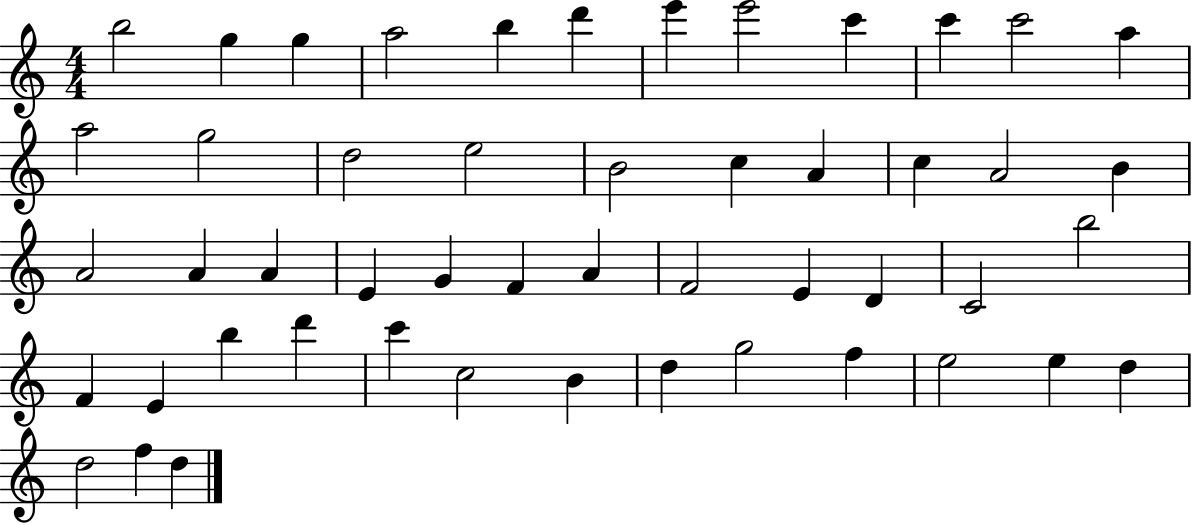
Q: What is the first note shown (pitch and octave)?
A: B5